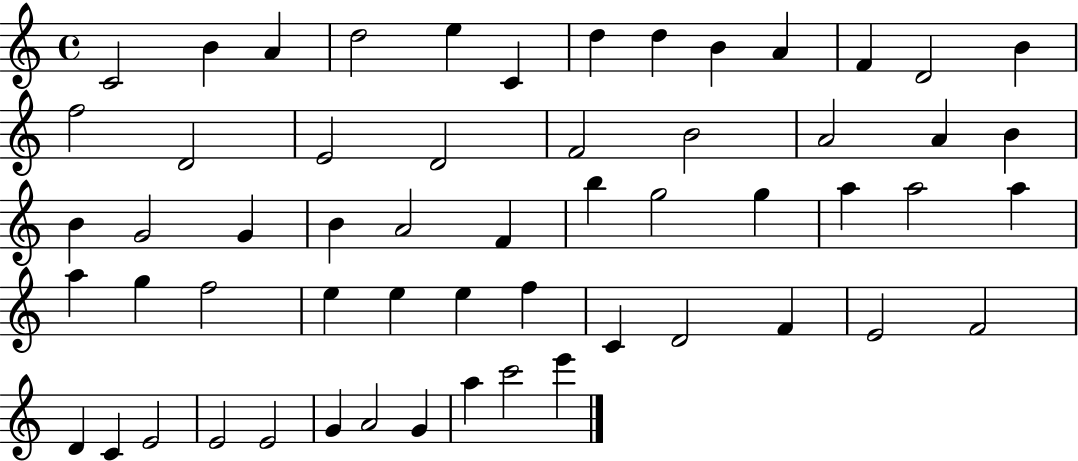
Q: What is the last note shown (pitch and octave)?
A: E6